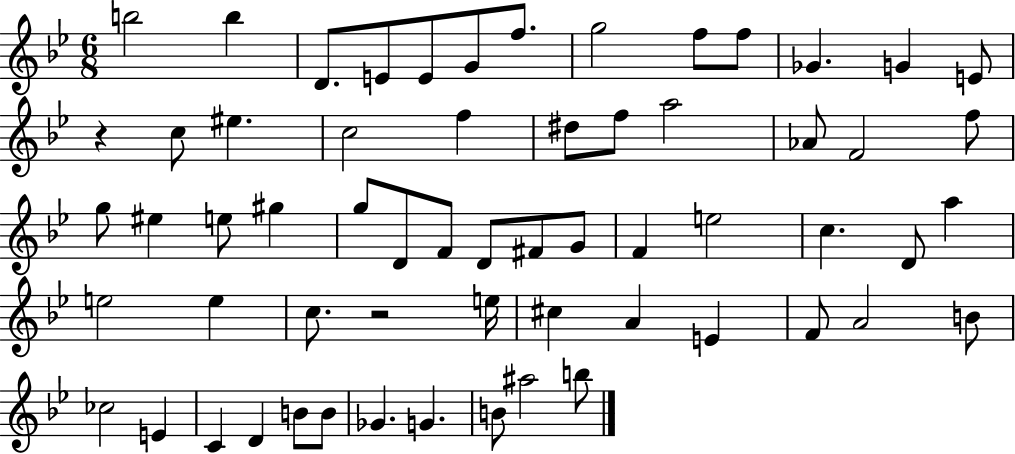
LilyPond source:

{
  \clef treble
  \numericTimeSignature
  \time 6/8
  \key bes \major
  b''2 b''4 | d'8. e'8 e'8 g'8 f''8. | g''2 f''8 f''8 | ges'4. g'4 e'8 | \break r4 c''8 eis''4. | c''2 f''4 | dis''8 f''8 a''2 | aes'8 f'2 f''8 | \break g''8 eis''4 e''8 gis''4 | g''8 d'8 f'8 d'8 fis'8 g'8 | f'4 e''2 | c''4. d'8 a''4 | \break e''2 e''4 | c''8. r2 e''16 | cis''4 a'4 e'4 | f'8 a'2 b'8 | \break ces''2 e'4 | c'4 d'4 b'8 b'8 | ges'4. g'4. | b'8 ais''2 b''8 | \break \bar "|."
}